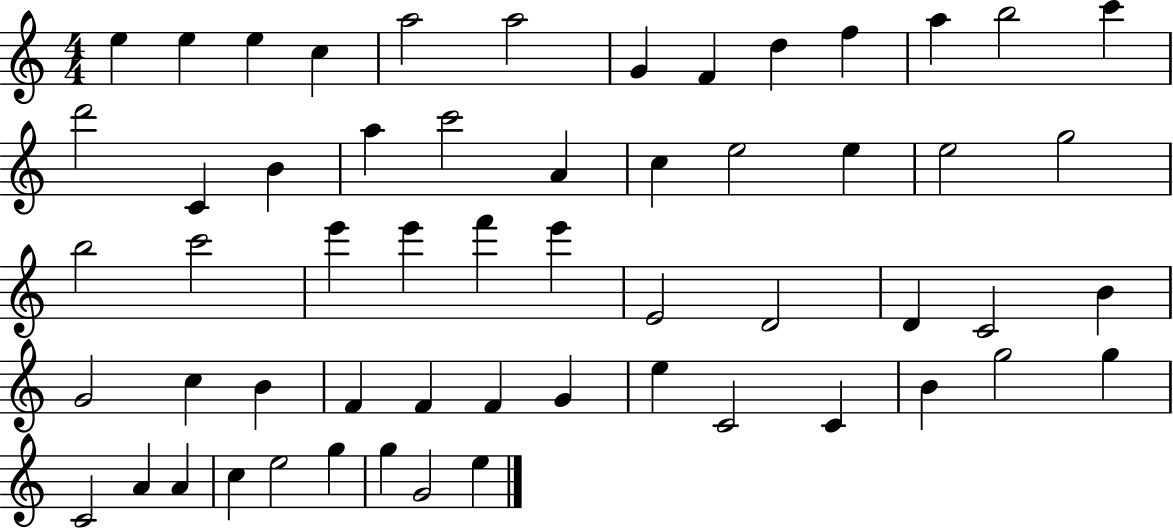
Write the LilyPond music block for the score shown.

{
  \clef treble
  \numericTimeSignature
  \time 4/4
  \key c \major
  e''4 e''4 e''4 c''4 | a''2 a''2 | g'4 f'4 d''4 f''4 | a''4 b''2 c'''4 | \break d'''2 c'4 b'4 | a''4 c'''2 a'4 | c''4 e''2 e''4 | e''2 g''2 | \break b''2 c'''2 | e'''4 e'''4 f'''4 e'''4 | e'2 d'2 | d'4 c'2 b'4 | \break g'2 c''4 b'4 | f'4 f'4 f'4 g'4 | e''4 c'2 c'4 | b'4 g''2 g''4 | \break c'2 a'4 a'4 | c''4 e''2 g''4 | g''4 g'2 e''4 | \bar "|."
}